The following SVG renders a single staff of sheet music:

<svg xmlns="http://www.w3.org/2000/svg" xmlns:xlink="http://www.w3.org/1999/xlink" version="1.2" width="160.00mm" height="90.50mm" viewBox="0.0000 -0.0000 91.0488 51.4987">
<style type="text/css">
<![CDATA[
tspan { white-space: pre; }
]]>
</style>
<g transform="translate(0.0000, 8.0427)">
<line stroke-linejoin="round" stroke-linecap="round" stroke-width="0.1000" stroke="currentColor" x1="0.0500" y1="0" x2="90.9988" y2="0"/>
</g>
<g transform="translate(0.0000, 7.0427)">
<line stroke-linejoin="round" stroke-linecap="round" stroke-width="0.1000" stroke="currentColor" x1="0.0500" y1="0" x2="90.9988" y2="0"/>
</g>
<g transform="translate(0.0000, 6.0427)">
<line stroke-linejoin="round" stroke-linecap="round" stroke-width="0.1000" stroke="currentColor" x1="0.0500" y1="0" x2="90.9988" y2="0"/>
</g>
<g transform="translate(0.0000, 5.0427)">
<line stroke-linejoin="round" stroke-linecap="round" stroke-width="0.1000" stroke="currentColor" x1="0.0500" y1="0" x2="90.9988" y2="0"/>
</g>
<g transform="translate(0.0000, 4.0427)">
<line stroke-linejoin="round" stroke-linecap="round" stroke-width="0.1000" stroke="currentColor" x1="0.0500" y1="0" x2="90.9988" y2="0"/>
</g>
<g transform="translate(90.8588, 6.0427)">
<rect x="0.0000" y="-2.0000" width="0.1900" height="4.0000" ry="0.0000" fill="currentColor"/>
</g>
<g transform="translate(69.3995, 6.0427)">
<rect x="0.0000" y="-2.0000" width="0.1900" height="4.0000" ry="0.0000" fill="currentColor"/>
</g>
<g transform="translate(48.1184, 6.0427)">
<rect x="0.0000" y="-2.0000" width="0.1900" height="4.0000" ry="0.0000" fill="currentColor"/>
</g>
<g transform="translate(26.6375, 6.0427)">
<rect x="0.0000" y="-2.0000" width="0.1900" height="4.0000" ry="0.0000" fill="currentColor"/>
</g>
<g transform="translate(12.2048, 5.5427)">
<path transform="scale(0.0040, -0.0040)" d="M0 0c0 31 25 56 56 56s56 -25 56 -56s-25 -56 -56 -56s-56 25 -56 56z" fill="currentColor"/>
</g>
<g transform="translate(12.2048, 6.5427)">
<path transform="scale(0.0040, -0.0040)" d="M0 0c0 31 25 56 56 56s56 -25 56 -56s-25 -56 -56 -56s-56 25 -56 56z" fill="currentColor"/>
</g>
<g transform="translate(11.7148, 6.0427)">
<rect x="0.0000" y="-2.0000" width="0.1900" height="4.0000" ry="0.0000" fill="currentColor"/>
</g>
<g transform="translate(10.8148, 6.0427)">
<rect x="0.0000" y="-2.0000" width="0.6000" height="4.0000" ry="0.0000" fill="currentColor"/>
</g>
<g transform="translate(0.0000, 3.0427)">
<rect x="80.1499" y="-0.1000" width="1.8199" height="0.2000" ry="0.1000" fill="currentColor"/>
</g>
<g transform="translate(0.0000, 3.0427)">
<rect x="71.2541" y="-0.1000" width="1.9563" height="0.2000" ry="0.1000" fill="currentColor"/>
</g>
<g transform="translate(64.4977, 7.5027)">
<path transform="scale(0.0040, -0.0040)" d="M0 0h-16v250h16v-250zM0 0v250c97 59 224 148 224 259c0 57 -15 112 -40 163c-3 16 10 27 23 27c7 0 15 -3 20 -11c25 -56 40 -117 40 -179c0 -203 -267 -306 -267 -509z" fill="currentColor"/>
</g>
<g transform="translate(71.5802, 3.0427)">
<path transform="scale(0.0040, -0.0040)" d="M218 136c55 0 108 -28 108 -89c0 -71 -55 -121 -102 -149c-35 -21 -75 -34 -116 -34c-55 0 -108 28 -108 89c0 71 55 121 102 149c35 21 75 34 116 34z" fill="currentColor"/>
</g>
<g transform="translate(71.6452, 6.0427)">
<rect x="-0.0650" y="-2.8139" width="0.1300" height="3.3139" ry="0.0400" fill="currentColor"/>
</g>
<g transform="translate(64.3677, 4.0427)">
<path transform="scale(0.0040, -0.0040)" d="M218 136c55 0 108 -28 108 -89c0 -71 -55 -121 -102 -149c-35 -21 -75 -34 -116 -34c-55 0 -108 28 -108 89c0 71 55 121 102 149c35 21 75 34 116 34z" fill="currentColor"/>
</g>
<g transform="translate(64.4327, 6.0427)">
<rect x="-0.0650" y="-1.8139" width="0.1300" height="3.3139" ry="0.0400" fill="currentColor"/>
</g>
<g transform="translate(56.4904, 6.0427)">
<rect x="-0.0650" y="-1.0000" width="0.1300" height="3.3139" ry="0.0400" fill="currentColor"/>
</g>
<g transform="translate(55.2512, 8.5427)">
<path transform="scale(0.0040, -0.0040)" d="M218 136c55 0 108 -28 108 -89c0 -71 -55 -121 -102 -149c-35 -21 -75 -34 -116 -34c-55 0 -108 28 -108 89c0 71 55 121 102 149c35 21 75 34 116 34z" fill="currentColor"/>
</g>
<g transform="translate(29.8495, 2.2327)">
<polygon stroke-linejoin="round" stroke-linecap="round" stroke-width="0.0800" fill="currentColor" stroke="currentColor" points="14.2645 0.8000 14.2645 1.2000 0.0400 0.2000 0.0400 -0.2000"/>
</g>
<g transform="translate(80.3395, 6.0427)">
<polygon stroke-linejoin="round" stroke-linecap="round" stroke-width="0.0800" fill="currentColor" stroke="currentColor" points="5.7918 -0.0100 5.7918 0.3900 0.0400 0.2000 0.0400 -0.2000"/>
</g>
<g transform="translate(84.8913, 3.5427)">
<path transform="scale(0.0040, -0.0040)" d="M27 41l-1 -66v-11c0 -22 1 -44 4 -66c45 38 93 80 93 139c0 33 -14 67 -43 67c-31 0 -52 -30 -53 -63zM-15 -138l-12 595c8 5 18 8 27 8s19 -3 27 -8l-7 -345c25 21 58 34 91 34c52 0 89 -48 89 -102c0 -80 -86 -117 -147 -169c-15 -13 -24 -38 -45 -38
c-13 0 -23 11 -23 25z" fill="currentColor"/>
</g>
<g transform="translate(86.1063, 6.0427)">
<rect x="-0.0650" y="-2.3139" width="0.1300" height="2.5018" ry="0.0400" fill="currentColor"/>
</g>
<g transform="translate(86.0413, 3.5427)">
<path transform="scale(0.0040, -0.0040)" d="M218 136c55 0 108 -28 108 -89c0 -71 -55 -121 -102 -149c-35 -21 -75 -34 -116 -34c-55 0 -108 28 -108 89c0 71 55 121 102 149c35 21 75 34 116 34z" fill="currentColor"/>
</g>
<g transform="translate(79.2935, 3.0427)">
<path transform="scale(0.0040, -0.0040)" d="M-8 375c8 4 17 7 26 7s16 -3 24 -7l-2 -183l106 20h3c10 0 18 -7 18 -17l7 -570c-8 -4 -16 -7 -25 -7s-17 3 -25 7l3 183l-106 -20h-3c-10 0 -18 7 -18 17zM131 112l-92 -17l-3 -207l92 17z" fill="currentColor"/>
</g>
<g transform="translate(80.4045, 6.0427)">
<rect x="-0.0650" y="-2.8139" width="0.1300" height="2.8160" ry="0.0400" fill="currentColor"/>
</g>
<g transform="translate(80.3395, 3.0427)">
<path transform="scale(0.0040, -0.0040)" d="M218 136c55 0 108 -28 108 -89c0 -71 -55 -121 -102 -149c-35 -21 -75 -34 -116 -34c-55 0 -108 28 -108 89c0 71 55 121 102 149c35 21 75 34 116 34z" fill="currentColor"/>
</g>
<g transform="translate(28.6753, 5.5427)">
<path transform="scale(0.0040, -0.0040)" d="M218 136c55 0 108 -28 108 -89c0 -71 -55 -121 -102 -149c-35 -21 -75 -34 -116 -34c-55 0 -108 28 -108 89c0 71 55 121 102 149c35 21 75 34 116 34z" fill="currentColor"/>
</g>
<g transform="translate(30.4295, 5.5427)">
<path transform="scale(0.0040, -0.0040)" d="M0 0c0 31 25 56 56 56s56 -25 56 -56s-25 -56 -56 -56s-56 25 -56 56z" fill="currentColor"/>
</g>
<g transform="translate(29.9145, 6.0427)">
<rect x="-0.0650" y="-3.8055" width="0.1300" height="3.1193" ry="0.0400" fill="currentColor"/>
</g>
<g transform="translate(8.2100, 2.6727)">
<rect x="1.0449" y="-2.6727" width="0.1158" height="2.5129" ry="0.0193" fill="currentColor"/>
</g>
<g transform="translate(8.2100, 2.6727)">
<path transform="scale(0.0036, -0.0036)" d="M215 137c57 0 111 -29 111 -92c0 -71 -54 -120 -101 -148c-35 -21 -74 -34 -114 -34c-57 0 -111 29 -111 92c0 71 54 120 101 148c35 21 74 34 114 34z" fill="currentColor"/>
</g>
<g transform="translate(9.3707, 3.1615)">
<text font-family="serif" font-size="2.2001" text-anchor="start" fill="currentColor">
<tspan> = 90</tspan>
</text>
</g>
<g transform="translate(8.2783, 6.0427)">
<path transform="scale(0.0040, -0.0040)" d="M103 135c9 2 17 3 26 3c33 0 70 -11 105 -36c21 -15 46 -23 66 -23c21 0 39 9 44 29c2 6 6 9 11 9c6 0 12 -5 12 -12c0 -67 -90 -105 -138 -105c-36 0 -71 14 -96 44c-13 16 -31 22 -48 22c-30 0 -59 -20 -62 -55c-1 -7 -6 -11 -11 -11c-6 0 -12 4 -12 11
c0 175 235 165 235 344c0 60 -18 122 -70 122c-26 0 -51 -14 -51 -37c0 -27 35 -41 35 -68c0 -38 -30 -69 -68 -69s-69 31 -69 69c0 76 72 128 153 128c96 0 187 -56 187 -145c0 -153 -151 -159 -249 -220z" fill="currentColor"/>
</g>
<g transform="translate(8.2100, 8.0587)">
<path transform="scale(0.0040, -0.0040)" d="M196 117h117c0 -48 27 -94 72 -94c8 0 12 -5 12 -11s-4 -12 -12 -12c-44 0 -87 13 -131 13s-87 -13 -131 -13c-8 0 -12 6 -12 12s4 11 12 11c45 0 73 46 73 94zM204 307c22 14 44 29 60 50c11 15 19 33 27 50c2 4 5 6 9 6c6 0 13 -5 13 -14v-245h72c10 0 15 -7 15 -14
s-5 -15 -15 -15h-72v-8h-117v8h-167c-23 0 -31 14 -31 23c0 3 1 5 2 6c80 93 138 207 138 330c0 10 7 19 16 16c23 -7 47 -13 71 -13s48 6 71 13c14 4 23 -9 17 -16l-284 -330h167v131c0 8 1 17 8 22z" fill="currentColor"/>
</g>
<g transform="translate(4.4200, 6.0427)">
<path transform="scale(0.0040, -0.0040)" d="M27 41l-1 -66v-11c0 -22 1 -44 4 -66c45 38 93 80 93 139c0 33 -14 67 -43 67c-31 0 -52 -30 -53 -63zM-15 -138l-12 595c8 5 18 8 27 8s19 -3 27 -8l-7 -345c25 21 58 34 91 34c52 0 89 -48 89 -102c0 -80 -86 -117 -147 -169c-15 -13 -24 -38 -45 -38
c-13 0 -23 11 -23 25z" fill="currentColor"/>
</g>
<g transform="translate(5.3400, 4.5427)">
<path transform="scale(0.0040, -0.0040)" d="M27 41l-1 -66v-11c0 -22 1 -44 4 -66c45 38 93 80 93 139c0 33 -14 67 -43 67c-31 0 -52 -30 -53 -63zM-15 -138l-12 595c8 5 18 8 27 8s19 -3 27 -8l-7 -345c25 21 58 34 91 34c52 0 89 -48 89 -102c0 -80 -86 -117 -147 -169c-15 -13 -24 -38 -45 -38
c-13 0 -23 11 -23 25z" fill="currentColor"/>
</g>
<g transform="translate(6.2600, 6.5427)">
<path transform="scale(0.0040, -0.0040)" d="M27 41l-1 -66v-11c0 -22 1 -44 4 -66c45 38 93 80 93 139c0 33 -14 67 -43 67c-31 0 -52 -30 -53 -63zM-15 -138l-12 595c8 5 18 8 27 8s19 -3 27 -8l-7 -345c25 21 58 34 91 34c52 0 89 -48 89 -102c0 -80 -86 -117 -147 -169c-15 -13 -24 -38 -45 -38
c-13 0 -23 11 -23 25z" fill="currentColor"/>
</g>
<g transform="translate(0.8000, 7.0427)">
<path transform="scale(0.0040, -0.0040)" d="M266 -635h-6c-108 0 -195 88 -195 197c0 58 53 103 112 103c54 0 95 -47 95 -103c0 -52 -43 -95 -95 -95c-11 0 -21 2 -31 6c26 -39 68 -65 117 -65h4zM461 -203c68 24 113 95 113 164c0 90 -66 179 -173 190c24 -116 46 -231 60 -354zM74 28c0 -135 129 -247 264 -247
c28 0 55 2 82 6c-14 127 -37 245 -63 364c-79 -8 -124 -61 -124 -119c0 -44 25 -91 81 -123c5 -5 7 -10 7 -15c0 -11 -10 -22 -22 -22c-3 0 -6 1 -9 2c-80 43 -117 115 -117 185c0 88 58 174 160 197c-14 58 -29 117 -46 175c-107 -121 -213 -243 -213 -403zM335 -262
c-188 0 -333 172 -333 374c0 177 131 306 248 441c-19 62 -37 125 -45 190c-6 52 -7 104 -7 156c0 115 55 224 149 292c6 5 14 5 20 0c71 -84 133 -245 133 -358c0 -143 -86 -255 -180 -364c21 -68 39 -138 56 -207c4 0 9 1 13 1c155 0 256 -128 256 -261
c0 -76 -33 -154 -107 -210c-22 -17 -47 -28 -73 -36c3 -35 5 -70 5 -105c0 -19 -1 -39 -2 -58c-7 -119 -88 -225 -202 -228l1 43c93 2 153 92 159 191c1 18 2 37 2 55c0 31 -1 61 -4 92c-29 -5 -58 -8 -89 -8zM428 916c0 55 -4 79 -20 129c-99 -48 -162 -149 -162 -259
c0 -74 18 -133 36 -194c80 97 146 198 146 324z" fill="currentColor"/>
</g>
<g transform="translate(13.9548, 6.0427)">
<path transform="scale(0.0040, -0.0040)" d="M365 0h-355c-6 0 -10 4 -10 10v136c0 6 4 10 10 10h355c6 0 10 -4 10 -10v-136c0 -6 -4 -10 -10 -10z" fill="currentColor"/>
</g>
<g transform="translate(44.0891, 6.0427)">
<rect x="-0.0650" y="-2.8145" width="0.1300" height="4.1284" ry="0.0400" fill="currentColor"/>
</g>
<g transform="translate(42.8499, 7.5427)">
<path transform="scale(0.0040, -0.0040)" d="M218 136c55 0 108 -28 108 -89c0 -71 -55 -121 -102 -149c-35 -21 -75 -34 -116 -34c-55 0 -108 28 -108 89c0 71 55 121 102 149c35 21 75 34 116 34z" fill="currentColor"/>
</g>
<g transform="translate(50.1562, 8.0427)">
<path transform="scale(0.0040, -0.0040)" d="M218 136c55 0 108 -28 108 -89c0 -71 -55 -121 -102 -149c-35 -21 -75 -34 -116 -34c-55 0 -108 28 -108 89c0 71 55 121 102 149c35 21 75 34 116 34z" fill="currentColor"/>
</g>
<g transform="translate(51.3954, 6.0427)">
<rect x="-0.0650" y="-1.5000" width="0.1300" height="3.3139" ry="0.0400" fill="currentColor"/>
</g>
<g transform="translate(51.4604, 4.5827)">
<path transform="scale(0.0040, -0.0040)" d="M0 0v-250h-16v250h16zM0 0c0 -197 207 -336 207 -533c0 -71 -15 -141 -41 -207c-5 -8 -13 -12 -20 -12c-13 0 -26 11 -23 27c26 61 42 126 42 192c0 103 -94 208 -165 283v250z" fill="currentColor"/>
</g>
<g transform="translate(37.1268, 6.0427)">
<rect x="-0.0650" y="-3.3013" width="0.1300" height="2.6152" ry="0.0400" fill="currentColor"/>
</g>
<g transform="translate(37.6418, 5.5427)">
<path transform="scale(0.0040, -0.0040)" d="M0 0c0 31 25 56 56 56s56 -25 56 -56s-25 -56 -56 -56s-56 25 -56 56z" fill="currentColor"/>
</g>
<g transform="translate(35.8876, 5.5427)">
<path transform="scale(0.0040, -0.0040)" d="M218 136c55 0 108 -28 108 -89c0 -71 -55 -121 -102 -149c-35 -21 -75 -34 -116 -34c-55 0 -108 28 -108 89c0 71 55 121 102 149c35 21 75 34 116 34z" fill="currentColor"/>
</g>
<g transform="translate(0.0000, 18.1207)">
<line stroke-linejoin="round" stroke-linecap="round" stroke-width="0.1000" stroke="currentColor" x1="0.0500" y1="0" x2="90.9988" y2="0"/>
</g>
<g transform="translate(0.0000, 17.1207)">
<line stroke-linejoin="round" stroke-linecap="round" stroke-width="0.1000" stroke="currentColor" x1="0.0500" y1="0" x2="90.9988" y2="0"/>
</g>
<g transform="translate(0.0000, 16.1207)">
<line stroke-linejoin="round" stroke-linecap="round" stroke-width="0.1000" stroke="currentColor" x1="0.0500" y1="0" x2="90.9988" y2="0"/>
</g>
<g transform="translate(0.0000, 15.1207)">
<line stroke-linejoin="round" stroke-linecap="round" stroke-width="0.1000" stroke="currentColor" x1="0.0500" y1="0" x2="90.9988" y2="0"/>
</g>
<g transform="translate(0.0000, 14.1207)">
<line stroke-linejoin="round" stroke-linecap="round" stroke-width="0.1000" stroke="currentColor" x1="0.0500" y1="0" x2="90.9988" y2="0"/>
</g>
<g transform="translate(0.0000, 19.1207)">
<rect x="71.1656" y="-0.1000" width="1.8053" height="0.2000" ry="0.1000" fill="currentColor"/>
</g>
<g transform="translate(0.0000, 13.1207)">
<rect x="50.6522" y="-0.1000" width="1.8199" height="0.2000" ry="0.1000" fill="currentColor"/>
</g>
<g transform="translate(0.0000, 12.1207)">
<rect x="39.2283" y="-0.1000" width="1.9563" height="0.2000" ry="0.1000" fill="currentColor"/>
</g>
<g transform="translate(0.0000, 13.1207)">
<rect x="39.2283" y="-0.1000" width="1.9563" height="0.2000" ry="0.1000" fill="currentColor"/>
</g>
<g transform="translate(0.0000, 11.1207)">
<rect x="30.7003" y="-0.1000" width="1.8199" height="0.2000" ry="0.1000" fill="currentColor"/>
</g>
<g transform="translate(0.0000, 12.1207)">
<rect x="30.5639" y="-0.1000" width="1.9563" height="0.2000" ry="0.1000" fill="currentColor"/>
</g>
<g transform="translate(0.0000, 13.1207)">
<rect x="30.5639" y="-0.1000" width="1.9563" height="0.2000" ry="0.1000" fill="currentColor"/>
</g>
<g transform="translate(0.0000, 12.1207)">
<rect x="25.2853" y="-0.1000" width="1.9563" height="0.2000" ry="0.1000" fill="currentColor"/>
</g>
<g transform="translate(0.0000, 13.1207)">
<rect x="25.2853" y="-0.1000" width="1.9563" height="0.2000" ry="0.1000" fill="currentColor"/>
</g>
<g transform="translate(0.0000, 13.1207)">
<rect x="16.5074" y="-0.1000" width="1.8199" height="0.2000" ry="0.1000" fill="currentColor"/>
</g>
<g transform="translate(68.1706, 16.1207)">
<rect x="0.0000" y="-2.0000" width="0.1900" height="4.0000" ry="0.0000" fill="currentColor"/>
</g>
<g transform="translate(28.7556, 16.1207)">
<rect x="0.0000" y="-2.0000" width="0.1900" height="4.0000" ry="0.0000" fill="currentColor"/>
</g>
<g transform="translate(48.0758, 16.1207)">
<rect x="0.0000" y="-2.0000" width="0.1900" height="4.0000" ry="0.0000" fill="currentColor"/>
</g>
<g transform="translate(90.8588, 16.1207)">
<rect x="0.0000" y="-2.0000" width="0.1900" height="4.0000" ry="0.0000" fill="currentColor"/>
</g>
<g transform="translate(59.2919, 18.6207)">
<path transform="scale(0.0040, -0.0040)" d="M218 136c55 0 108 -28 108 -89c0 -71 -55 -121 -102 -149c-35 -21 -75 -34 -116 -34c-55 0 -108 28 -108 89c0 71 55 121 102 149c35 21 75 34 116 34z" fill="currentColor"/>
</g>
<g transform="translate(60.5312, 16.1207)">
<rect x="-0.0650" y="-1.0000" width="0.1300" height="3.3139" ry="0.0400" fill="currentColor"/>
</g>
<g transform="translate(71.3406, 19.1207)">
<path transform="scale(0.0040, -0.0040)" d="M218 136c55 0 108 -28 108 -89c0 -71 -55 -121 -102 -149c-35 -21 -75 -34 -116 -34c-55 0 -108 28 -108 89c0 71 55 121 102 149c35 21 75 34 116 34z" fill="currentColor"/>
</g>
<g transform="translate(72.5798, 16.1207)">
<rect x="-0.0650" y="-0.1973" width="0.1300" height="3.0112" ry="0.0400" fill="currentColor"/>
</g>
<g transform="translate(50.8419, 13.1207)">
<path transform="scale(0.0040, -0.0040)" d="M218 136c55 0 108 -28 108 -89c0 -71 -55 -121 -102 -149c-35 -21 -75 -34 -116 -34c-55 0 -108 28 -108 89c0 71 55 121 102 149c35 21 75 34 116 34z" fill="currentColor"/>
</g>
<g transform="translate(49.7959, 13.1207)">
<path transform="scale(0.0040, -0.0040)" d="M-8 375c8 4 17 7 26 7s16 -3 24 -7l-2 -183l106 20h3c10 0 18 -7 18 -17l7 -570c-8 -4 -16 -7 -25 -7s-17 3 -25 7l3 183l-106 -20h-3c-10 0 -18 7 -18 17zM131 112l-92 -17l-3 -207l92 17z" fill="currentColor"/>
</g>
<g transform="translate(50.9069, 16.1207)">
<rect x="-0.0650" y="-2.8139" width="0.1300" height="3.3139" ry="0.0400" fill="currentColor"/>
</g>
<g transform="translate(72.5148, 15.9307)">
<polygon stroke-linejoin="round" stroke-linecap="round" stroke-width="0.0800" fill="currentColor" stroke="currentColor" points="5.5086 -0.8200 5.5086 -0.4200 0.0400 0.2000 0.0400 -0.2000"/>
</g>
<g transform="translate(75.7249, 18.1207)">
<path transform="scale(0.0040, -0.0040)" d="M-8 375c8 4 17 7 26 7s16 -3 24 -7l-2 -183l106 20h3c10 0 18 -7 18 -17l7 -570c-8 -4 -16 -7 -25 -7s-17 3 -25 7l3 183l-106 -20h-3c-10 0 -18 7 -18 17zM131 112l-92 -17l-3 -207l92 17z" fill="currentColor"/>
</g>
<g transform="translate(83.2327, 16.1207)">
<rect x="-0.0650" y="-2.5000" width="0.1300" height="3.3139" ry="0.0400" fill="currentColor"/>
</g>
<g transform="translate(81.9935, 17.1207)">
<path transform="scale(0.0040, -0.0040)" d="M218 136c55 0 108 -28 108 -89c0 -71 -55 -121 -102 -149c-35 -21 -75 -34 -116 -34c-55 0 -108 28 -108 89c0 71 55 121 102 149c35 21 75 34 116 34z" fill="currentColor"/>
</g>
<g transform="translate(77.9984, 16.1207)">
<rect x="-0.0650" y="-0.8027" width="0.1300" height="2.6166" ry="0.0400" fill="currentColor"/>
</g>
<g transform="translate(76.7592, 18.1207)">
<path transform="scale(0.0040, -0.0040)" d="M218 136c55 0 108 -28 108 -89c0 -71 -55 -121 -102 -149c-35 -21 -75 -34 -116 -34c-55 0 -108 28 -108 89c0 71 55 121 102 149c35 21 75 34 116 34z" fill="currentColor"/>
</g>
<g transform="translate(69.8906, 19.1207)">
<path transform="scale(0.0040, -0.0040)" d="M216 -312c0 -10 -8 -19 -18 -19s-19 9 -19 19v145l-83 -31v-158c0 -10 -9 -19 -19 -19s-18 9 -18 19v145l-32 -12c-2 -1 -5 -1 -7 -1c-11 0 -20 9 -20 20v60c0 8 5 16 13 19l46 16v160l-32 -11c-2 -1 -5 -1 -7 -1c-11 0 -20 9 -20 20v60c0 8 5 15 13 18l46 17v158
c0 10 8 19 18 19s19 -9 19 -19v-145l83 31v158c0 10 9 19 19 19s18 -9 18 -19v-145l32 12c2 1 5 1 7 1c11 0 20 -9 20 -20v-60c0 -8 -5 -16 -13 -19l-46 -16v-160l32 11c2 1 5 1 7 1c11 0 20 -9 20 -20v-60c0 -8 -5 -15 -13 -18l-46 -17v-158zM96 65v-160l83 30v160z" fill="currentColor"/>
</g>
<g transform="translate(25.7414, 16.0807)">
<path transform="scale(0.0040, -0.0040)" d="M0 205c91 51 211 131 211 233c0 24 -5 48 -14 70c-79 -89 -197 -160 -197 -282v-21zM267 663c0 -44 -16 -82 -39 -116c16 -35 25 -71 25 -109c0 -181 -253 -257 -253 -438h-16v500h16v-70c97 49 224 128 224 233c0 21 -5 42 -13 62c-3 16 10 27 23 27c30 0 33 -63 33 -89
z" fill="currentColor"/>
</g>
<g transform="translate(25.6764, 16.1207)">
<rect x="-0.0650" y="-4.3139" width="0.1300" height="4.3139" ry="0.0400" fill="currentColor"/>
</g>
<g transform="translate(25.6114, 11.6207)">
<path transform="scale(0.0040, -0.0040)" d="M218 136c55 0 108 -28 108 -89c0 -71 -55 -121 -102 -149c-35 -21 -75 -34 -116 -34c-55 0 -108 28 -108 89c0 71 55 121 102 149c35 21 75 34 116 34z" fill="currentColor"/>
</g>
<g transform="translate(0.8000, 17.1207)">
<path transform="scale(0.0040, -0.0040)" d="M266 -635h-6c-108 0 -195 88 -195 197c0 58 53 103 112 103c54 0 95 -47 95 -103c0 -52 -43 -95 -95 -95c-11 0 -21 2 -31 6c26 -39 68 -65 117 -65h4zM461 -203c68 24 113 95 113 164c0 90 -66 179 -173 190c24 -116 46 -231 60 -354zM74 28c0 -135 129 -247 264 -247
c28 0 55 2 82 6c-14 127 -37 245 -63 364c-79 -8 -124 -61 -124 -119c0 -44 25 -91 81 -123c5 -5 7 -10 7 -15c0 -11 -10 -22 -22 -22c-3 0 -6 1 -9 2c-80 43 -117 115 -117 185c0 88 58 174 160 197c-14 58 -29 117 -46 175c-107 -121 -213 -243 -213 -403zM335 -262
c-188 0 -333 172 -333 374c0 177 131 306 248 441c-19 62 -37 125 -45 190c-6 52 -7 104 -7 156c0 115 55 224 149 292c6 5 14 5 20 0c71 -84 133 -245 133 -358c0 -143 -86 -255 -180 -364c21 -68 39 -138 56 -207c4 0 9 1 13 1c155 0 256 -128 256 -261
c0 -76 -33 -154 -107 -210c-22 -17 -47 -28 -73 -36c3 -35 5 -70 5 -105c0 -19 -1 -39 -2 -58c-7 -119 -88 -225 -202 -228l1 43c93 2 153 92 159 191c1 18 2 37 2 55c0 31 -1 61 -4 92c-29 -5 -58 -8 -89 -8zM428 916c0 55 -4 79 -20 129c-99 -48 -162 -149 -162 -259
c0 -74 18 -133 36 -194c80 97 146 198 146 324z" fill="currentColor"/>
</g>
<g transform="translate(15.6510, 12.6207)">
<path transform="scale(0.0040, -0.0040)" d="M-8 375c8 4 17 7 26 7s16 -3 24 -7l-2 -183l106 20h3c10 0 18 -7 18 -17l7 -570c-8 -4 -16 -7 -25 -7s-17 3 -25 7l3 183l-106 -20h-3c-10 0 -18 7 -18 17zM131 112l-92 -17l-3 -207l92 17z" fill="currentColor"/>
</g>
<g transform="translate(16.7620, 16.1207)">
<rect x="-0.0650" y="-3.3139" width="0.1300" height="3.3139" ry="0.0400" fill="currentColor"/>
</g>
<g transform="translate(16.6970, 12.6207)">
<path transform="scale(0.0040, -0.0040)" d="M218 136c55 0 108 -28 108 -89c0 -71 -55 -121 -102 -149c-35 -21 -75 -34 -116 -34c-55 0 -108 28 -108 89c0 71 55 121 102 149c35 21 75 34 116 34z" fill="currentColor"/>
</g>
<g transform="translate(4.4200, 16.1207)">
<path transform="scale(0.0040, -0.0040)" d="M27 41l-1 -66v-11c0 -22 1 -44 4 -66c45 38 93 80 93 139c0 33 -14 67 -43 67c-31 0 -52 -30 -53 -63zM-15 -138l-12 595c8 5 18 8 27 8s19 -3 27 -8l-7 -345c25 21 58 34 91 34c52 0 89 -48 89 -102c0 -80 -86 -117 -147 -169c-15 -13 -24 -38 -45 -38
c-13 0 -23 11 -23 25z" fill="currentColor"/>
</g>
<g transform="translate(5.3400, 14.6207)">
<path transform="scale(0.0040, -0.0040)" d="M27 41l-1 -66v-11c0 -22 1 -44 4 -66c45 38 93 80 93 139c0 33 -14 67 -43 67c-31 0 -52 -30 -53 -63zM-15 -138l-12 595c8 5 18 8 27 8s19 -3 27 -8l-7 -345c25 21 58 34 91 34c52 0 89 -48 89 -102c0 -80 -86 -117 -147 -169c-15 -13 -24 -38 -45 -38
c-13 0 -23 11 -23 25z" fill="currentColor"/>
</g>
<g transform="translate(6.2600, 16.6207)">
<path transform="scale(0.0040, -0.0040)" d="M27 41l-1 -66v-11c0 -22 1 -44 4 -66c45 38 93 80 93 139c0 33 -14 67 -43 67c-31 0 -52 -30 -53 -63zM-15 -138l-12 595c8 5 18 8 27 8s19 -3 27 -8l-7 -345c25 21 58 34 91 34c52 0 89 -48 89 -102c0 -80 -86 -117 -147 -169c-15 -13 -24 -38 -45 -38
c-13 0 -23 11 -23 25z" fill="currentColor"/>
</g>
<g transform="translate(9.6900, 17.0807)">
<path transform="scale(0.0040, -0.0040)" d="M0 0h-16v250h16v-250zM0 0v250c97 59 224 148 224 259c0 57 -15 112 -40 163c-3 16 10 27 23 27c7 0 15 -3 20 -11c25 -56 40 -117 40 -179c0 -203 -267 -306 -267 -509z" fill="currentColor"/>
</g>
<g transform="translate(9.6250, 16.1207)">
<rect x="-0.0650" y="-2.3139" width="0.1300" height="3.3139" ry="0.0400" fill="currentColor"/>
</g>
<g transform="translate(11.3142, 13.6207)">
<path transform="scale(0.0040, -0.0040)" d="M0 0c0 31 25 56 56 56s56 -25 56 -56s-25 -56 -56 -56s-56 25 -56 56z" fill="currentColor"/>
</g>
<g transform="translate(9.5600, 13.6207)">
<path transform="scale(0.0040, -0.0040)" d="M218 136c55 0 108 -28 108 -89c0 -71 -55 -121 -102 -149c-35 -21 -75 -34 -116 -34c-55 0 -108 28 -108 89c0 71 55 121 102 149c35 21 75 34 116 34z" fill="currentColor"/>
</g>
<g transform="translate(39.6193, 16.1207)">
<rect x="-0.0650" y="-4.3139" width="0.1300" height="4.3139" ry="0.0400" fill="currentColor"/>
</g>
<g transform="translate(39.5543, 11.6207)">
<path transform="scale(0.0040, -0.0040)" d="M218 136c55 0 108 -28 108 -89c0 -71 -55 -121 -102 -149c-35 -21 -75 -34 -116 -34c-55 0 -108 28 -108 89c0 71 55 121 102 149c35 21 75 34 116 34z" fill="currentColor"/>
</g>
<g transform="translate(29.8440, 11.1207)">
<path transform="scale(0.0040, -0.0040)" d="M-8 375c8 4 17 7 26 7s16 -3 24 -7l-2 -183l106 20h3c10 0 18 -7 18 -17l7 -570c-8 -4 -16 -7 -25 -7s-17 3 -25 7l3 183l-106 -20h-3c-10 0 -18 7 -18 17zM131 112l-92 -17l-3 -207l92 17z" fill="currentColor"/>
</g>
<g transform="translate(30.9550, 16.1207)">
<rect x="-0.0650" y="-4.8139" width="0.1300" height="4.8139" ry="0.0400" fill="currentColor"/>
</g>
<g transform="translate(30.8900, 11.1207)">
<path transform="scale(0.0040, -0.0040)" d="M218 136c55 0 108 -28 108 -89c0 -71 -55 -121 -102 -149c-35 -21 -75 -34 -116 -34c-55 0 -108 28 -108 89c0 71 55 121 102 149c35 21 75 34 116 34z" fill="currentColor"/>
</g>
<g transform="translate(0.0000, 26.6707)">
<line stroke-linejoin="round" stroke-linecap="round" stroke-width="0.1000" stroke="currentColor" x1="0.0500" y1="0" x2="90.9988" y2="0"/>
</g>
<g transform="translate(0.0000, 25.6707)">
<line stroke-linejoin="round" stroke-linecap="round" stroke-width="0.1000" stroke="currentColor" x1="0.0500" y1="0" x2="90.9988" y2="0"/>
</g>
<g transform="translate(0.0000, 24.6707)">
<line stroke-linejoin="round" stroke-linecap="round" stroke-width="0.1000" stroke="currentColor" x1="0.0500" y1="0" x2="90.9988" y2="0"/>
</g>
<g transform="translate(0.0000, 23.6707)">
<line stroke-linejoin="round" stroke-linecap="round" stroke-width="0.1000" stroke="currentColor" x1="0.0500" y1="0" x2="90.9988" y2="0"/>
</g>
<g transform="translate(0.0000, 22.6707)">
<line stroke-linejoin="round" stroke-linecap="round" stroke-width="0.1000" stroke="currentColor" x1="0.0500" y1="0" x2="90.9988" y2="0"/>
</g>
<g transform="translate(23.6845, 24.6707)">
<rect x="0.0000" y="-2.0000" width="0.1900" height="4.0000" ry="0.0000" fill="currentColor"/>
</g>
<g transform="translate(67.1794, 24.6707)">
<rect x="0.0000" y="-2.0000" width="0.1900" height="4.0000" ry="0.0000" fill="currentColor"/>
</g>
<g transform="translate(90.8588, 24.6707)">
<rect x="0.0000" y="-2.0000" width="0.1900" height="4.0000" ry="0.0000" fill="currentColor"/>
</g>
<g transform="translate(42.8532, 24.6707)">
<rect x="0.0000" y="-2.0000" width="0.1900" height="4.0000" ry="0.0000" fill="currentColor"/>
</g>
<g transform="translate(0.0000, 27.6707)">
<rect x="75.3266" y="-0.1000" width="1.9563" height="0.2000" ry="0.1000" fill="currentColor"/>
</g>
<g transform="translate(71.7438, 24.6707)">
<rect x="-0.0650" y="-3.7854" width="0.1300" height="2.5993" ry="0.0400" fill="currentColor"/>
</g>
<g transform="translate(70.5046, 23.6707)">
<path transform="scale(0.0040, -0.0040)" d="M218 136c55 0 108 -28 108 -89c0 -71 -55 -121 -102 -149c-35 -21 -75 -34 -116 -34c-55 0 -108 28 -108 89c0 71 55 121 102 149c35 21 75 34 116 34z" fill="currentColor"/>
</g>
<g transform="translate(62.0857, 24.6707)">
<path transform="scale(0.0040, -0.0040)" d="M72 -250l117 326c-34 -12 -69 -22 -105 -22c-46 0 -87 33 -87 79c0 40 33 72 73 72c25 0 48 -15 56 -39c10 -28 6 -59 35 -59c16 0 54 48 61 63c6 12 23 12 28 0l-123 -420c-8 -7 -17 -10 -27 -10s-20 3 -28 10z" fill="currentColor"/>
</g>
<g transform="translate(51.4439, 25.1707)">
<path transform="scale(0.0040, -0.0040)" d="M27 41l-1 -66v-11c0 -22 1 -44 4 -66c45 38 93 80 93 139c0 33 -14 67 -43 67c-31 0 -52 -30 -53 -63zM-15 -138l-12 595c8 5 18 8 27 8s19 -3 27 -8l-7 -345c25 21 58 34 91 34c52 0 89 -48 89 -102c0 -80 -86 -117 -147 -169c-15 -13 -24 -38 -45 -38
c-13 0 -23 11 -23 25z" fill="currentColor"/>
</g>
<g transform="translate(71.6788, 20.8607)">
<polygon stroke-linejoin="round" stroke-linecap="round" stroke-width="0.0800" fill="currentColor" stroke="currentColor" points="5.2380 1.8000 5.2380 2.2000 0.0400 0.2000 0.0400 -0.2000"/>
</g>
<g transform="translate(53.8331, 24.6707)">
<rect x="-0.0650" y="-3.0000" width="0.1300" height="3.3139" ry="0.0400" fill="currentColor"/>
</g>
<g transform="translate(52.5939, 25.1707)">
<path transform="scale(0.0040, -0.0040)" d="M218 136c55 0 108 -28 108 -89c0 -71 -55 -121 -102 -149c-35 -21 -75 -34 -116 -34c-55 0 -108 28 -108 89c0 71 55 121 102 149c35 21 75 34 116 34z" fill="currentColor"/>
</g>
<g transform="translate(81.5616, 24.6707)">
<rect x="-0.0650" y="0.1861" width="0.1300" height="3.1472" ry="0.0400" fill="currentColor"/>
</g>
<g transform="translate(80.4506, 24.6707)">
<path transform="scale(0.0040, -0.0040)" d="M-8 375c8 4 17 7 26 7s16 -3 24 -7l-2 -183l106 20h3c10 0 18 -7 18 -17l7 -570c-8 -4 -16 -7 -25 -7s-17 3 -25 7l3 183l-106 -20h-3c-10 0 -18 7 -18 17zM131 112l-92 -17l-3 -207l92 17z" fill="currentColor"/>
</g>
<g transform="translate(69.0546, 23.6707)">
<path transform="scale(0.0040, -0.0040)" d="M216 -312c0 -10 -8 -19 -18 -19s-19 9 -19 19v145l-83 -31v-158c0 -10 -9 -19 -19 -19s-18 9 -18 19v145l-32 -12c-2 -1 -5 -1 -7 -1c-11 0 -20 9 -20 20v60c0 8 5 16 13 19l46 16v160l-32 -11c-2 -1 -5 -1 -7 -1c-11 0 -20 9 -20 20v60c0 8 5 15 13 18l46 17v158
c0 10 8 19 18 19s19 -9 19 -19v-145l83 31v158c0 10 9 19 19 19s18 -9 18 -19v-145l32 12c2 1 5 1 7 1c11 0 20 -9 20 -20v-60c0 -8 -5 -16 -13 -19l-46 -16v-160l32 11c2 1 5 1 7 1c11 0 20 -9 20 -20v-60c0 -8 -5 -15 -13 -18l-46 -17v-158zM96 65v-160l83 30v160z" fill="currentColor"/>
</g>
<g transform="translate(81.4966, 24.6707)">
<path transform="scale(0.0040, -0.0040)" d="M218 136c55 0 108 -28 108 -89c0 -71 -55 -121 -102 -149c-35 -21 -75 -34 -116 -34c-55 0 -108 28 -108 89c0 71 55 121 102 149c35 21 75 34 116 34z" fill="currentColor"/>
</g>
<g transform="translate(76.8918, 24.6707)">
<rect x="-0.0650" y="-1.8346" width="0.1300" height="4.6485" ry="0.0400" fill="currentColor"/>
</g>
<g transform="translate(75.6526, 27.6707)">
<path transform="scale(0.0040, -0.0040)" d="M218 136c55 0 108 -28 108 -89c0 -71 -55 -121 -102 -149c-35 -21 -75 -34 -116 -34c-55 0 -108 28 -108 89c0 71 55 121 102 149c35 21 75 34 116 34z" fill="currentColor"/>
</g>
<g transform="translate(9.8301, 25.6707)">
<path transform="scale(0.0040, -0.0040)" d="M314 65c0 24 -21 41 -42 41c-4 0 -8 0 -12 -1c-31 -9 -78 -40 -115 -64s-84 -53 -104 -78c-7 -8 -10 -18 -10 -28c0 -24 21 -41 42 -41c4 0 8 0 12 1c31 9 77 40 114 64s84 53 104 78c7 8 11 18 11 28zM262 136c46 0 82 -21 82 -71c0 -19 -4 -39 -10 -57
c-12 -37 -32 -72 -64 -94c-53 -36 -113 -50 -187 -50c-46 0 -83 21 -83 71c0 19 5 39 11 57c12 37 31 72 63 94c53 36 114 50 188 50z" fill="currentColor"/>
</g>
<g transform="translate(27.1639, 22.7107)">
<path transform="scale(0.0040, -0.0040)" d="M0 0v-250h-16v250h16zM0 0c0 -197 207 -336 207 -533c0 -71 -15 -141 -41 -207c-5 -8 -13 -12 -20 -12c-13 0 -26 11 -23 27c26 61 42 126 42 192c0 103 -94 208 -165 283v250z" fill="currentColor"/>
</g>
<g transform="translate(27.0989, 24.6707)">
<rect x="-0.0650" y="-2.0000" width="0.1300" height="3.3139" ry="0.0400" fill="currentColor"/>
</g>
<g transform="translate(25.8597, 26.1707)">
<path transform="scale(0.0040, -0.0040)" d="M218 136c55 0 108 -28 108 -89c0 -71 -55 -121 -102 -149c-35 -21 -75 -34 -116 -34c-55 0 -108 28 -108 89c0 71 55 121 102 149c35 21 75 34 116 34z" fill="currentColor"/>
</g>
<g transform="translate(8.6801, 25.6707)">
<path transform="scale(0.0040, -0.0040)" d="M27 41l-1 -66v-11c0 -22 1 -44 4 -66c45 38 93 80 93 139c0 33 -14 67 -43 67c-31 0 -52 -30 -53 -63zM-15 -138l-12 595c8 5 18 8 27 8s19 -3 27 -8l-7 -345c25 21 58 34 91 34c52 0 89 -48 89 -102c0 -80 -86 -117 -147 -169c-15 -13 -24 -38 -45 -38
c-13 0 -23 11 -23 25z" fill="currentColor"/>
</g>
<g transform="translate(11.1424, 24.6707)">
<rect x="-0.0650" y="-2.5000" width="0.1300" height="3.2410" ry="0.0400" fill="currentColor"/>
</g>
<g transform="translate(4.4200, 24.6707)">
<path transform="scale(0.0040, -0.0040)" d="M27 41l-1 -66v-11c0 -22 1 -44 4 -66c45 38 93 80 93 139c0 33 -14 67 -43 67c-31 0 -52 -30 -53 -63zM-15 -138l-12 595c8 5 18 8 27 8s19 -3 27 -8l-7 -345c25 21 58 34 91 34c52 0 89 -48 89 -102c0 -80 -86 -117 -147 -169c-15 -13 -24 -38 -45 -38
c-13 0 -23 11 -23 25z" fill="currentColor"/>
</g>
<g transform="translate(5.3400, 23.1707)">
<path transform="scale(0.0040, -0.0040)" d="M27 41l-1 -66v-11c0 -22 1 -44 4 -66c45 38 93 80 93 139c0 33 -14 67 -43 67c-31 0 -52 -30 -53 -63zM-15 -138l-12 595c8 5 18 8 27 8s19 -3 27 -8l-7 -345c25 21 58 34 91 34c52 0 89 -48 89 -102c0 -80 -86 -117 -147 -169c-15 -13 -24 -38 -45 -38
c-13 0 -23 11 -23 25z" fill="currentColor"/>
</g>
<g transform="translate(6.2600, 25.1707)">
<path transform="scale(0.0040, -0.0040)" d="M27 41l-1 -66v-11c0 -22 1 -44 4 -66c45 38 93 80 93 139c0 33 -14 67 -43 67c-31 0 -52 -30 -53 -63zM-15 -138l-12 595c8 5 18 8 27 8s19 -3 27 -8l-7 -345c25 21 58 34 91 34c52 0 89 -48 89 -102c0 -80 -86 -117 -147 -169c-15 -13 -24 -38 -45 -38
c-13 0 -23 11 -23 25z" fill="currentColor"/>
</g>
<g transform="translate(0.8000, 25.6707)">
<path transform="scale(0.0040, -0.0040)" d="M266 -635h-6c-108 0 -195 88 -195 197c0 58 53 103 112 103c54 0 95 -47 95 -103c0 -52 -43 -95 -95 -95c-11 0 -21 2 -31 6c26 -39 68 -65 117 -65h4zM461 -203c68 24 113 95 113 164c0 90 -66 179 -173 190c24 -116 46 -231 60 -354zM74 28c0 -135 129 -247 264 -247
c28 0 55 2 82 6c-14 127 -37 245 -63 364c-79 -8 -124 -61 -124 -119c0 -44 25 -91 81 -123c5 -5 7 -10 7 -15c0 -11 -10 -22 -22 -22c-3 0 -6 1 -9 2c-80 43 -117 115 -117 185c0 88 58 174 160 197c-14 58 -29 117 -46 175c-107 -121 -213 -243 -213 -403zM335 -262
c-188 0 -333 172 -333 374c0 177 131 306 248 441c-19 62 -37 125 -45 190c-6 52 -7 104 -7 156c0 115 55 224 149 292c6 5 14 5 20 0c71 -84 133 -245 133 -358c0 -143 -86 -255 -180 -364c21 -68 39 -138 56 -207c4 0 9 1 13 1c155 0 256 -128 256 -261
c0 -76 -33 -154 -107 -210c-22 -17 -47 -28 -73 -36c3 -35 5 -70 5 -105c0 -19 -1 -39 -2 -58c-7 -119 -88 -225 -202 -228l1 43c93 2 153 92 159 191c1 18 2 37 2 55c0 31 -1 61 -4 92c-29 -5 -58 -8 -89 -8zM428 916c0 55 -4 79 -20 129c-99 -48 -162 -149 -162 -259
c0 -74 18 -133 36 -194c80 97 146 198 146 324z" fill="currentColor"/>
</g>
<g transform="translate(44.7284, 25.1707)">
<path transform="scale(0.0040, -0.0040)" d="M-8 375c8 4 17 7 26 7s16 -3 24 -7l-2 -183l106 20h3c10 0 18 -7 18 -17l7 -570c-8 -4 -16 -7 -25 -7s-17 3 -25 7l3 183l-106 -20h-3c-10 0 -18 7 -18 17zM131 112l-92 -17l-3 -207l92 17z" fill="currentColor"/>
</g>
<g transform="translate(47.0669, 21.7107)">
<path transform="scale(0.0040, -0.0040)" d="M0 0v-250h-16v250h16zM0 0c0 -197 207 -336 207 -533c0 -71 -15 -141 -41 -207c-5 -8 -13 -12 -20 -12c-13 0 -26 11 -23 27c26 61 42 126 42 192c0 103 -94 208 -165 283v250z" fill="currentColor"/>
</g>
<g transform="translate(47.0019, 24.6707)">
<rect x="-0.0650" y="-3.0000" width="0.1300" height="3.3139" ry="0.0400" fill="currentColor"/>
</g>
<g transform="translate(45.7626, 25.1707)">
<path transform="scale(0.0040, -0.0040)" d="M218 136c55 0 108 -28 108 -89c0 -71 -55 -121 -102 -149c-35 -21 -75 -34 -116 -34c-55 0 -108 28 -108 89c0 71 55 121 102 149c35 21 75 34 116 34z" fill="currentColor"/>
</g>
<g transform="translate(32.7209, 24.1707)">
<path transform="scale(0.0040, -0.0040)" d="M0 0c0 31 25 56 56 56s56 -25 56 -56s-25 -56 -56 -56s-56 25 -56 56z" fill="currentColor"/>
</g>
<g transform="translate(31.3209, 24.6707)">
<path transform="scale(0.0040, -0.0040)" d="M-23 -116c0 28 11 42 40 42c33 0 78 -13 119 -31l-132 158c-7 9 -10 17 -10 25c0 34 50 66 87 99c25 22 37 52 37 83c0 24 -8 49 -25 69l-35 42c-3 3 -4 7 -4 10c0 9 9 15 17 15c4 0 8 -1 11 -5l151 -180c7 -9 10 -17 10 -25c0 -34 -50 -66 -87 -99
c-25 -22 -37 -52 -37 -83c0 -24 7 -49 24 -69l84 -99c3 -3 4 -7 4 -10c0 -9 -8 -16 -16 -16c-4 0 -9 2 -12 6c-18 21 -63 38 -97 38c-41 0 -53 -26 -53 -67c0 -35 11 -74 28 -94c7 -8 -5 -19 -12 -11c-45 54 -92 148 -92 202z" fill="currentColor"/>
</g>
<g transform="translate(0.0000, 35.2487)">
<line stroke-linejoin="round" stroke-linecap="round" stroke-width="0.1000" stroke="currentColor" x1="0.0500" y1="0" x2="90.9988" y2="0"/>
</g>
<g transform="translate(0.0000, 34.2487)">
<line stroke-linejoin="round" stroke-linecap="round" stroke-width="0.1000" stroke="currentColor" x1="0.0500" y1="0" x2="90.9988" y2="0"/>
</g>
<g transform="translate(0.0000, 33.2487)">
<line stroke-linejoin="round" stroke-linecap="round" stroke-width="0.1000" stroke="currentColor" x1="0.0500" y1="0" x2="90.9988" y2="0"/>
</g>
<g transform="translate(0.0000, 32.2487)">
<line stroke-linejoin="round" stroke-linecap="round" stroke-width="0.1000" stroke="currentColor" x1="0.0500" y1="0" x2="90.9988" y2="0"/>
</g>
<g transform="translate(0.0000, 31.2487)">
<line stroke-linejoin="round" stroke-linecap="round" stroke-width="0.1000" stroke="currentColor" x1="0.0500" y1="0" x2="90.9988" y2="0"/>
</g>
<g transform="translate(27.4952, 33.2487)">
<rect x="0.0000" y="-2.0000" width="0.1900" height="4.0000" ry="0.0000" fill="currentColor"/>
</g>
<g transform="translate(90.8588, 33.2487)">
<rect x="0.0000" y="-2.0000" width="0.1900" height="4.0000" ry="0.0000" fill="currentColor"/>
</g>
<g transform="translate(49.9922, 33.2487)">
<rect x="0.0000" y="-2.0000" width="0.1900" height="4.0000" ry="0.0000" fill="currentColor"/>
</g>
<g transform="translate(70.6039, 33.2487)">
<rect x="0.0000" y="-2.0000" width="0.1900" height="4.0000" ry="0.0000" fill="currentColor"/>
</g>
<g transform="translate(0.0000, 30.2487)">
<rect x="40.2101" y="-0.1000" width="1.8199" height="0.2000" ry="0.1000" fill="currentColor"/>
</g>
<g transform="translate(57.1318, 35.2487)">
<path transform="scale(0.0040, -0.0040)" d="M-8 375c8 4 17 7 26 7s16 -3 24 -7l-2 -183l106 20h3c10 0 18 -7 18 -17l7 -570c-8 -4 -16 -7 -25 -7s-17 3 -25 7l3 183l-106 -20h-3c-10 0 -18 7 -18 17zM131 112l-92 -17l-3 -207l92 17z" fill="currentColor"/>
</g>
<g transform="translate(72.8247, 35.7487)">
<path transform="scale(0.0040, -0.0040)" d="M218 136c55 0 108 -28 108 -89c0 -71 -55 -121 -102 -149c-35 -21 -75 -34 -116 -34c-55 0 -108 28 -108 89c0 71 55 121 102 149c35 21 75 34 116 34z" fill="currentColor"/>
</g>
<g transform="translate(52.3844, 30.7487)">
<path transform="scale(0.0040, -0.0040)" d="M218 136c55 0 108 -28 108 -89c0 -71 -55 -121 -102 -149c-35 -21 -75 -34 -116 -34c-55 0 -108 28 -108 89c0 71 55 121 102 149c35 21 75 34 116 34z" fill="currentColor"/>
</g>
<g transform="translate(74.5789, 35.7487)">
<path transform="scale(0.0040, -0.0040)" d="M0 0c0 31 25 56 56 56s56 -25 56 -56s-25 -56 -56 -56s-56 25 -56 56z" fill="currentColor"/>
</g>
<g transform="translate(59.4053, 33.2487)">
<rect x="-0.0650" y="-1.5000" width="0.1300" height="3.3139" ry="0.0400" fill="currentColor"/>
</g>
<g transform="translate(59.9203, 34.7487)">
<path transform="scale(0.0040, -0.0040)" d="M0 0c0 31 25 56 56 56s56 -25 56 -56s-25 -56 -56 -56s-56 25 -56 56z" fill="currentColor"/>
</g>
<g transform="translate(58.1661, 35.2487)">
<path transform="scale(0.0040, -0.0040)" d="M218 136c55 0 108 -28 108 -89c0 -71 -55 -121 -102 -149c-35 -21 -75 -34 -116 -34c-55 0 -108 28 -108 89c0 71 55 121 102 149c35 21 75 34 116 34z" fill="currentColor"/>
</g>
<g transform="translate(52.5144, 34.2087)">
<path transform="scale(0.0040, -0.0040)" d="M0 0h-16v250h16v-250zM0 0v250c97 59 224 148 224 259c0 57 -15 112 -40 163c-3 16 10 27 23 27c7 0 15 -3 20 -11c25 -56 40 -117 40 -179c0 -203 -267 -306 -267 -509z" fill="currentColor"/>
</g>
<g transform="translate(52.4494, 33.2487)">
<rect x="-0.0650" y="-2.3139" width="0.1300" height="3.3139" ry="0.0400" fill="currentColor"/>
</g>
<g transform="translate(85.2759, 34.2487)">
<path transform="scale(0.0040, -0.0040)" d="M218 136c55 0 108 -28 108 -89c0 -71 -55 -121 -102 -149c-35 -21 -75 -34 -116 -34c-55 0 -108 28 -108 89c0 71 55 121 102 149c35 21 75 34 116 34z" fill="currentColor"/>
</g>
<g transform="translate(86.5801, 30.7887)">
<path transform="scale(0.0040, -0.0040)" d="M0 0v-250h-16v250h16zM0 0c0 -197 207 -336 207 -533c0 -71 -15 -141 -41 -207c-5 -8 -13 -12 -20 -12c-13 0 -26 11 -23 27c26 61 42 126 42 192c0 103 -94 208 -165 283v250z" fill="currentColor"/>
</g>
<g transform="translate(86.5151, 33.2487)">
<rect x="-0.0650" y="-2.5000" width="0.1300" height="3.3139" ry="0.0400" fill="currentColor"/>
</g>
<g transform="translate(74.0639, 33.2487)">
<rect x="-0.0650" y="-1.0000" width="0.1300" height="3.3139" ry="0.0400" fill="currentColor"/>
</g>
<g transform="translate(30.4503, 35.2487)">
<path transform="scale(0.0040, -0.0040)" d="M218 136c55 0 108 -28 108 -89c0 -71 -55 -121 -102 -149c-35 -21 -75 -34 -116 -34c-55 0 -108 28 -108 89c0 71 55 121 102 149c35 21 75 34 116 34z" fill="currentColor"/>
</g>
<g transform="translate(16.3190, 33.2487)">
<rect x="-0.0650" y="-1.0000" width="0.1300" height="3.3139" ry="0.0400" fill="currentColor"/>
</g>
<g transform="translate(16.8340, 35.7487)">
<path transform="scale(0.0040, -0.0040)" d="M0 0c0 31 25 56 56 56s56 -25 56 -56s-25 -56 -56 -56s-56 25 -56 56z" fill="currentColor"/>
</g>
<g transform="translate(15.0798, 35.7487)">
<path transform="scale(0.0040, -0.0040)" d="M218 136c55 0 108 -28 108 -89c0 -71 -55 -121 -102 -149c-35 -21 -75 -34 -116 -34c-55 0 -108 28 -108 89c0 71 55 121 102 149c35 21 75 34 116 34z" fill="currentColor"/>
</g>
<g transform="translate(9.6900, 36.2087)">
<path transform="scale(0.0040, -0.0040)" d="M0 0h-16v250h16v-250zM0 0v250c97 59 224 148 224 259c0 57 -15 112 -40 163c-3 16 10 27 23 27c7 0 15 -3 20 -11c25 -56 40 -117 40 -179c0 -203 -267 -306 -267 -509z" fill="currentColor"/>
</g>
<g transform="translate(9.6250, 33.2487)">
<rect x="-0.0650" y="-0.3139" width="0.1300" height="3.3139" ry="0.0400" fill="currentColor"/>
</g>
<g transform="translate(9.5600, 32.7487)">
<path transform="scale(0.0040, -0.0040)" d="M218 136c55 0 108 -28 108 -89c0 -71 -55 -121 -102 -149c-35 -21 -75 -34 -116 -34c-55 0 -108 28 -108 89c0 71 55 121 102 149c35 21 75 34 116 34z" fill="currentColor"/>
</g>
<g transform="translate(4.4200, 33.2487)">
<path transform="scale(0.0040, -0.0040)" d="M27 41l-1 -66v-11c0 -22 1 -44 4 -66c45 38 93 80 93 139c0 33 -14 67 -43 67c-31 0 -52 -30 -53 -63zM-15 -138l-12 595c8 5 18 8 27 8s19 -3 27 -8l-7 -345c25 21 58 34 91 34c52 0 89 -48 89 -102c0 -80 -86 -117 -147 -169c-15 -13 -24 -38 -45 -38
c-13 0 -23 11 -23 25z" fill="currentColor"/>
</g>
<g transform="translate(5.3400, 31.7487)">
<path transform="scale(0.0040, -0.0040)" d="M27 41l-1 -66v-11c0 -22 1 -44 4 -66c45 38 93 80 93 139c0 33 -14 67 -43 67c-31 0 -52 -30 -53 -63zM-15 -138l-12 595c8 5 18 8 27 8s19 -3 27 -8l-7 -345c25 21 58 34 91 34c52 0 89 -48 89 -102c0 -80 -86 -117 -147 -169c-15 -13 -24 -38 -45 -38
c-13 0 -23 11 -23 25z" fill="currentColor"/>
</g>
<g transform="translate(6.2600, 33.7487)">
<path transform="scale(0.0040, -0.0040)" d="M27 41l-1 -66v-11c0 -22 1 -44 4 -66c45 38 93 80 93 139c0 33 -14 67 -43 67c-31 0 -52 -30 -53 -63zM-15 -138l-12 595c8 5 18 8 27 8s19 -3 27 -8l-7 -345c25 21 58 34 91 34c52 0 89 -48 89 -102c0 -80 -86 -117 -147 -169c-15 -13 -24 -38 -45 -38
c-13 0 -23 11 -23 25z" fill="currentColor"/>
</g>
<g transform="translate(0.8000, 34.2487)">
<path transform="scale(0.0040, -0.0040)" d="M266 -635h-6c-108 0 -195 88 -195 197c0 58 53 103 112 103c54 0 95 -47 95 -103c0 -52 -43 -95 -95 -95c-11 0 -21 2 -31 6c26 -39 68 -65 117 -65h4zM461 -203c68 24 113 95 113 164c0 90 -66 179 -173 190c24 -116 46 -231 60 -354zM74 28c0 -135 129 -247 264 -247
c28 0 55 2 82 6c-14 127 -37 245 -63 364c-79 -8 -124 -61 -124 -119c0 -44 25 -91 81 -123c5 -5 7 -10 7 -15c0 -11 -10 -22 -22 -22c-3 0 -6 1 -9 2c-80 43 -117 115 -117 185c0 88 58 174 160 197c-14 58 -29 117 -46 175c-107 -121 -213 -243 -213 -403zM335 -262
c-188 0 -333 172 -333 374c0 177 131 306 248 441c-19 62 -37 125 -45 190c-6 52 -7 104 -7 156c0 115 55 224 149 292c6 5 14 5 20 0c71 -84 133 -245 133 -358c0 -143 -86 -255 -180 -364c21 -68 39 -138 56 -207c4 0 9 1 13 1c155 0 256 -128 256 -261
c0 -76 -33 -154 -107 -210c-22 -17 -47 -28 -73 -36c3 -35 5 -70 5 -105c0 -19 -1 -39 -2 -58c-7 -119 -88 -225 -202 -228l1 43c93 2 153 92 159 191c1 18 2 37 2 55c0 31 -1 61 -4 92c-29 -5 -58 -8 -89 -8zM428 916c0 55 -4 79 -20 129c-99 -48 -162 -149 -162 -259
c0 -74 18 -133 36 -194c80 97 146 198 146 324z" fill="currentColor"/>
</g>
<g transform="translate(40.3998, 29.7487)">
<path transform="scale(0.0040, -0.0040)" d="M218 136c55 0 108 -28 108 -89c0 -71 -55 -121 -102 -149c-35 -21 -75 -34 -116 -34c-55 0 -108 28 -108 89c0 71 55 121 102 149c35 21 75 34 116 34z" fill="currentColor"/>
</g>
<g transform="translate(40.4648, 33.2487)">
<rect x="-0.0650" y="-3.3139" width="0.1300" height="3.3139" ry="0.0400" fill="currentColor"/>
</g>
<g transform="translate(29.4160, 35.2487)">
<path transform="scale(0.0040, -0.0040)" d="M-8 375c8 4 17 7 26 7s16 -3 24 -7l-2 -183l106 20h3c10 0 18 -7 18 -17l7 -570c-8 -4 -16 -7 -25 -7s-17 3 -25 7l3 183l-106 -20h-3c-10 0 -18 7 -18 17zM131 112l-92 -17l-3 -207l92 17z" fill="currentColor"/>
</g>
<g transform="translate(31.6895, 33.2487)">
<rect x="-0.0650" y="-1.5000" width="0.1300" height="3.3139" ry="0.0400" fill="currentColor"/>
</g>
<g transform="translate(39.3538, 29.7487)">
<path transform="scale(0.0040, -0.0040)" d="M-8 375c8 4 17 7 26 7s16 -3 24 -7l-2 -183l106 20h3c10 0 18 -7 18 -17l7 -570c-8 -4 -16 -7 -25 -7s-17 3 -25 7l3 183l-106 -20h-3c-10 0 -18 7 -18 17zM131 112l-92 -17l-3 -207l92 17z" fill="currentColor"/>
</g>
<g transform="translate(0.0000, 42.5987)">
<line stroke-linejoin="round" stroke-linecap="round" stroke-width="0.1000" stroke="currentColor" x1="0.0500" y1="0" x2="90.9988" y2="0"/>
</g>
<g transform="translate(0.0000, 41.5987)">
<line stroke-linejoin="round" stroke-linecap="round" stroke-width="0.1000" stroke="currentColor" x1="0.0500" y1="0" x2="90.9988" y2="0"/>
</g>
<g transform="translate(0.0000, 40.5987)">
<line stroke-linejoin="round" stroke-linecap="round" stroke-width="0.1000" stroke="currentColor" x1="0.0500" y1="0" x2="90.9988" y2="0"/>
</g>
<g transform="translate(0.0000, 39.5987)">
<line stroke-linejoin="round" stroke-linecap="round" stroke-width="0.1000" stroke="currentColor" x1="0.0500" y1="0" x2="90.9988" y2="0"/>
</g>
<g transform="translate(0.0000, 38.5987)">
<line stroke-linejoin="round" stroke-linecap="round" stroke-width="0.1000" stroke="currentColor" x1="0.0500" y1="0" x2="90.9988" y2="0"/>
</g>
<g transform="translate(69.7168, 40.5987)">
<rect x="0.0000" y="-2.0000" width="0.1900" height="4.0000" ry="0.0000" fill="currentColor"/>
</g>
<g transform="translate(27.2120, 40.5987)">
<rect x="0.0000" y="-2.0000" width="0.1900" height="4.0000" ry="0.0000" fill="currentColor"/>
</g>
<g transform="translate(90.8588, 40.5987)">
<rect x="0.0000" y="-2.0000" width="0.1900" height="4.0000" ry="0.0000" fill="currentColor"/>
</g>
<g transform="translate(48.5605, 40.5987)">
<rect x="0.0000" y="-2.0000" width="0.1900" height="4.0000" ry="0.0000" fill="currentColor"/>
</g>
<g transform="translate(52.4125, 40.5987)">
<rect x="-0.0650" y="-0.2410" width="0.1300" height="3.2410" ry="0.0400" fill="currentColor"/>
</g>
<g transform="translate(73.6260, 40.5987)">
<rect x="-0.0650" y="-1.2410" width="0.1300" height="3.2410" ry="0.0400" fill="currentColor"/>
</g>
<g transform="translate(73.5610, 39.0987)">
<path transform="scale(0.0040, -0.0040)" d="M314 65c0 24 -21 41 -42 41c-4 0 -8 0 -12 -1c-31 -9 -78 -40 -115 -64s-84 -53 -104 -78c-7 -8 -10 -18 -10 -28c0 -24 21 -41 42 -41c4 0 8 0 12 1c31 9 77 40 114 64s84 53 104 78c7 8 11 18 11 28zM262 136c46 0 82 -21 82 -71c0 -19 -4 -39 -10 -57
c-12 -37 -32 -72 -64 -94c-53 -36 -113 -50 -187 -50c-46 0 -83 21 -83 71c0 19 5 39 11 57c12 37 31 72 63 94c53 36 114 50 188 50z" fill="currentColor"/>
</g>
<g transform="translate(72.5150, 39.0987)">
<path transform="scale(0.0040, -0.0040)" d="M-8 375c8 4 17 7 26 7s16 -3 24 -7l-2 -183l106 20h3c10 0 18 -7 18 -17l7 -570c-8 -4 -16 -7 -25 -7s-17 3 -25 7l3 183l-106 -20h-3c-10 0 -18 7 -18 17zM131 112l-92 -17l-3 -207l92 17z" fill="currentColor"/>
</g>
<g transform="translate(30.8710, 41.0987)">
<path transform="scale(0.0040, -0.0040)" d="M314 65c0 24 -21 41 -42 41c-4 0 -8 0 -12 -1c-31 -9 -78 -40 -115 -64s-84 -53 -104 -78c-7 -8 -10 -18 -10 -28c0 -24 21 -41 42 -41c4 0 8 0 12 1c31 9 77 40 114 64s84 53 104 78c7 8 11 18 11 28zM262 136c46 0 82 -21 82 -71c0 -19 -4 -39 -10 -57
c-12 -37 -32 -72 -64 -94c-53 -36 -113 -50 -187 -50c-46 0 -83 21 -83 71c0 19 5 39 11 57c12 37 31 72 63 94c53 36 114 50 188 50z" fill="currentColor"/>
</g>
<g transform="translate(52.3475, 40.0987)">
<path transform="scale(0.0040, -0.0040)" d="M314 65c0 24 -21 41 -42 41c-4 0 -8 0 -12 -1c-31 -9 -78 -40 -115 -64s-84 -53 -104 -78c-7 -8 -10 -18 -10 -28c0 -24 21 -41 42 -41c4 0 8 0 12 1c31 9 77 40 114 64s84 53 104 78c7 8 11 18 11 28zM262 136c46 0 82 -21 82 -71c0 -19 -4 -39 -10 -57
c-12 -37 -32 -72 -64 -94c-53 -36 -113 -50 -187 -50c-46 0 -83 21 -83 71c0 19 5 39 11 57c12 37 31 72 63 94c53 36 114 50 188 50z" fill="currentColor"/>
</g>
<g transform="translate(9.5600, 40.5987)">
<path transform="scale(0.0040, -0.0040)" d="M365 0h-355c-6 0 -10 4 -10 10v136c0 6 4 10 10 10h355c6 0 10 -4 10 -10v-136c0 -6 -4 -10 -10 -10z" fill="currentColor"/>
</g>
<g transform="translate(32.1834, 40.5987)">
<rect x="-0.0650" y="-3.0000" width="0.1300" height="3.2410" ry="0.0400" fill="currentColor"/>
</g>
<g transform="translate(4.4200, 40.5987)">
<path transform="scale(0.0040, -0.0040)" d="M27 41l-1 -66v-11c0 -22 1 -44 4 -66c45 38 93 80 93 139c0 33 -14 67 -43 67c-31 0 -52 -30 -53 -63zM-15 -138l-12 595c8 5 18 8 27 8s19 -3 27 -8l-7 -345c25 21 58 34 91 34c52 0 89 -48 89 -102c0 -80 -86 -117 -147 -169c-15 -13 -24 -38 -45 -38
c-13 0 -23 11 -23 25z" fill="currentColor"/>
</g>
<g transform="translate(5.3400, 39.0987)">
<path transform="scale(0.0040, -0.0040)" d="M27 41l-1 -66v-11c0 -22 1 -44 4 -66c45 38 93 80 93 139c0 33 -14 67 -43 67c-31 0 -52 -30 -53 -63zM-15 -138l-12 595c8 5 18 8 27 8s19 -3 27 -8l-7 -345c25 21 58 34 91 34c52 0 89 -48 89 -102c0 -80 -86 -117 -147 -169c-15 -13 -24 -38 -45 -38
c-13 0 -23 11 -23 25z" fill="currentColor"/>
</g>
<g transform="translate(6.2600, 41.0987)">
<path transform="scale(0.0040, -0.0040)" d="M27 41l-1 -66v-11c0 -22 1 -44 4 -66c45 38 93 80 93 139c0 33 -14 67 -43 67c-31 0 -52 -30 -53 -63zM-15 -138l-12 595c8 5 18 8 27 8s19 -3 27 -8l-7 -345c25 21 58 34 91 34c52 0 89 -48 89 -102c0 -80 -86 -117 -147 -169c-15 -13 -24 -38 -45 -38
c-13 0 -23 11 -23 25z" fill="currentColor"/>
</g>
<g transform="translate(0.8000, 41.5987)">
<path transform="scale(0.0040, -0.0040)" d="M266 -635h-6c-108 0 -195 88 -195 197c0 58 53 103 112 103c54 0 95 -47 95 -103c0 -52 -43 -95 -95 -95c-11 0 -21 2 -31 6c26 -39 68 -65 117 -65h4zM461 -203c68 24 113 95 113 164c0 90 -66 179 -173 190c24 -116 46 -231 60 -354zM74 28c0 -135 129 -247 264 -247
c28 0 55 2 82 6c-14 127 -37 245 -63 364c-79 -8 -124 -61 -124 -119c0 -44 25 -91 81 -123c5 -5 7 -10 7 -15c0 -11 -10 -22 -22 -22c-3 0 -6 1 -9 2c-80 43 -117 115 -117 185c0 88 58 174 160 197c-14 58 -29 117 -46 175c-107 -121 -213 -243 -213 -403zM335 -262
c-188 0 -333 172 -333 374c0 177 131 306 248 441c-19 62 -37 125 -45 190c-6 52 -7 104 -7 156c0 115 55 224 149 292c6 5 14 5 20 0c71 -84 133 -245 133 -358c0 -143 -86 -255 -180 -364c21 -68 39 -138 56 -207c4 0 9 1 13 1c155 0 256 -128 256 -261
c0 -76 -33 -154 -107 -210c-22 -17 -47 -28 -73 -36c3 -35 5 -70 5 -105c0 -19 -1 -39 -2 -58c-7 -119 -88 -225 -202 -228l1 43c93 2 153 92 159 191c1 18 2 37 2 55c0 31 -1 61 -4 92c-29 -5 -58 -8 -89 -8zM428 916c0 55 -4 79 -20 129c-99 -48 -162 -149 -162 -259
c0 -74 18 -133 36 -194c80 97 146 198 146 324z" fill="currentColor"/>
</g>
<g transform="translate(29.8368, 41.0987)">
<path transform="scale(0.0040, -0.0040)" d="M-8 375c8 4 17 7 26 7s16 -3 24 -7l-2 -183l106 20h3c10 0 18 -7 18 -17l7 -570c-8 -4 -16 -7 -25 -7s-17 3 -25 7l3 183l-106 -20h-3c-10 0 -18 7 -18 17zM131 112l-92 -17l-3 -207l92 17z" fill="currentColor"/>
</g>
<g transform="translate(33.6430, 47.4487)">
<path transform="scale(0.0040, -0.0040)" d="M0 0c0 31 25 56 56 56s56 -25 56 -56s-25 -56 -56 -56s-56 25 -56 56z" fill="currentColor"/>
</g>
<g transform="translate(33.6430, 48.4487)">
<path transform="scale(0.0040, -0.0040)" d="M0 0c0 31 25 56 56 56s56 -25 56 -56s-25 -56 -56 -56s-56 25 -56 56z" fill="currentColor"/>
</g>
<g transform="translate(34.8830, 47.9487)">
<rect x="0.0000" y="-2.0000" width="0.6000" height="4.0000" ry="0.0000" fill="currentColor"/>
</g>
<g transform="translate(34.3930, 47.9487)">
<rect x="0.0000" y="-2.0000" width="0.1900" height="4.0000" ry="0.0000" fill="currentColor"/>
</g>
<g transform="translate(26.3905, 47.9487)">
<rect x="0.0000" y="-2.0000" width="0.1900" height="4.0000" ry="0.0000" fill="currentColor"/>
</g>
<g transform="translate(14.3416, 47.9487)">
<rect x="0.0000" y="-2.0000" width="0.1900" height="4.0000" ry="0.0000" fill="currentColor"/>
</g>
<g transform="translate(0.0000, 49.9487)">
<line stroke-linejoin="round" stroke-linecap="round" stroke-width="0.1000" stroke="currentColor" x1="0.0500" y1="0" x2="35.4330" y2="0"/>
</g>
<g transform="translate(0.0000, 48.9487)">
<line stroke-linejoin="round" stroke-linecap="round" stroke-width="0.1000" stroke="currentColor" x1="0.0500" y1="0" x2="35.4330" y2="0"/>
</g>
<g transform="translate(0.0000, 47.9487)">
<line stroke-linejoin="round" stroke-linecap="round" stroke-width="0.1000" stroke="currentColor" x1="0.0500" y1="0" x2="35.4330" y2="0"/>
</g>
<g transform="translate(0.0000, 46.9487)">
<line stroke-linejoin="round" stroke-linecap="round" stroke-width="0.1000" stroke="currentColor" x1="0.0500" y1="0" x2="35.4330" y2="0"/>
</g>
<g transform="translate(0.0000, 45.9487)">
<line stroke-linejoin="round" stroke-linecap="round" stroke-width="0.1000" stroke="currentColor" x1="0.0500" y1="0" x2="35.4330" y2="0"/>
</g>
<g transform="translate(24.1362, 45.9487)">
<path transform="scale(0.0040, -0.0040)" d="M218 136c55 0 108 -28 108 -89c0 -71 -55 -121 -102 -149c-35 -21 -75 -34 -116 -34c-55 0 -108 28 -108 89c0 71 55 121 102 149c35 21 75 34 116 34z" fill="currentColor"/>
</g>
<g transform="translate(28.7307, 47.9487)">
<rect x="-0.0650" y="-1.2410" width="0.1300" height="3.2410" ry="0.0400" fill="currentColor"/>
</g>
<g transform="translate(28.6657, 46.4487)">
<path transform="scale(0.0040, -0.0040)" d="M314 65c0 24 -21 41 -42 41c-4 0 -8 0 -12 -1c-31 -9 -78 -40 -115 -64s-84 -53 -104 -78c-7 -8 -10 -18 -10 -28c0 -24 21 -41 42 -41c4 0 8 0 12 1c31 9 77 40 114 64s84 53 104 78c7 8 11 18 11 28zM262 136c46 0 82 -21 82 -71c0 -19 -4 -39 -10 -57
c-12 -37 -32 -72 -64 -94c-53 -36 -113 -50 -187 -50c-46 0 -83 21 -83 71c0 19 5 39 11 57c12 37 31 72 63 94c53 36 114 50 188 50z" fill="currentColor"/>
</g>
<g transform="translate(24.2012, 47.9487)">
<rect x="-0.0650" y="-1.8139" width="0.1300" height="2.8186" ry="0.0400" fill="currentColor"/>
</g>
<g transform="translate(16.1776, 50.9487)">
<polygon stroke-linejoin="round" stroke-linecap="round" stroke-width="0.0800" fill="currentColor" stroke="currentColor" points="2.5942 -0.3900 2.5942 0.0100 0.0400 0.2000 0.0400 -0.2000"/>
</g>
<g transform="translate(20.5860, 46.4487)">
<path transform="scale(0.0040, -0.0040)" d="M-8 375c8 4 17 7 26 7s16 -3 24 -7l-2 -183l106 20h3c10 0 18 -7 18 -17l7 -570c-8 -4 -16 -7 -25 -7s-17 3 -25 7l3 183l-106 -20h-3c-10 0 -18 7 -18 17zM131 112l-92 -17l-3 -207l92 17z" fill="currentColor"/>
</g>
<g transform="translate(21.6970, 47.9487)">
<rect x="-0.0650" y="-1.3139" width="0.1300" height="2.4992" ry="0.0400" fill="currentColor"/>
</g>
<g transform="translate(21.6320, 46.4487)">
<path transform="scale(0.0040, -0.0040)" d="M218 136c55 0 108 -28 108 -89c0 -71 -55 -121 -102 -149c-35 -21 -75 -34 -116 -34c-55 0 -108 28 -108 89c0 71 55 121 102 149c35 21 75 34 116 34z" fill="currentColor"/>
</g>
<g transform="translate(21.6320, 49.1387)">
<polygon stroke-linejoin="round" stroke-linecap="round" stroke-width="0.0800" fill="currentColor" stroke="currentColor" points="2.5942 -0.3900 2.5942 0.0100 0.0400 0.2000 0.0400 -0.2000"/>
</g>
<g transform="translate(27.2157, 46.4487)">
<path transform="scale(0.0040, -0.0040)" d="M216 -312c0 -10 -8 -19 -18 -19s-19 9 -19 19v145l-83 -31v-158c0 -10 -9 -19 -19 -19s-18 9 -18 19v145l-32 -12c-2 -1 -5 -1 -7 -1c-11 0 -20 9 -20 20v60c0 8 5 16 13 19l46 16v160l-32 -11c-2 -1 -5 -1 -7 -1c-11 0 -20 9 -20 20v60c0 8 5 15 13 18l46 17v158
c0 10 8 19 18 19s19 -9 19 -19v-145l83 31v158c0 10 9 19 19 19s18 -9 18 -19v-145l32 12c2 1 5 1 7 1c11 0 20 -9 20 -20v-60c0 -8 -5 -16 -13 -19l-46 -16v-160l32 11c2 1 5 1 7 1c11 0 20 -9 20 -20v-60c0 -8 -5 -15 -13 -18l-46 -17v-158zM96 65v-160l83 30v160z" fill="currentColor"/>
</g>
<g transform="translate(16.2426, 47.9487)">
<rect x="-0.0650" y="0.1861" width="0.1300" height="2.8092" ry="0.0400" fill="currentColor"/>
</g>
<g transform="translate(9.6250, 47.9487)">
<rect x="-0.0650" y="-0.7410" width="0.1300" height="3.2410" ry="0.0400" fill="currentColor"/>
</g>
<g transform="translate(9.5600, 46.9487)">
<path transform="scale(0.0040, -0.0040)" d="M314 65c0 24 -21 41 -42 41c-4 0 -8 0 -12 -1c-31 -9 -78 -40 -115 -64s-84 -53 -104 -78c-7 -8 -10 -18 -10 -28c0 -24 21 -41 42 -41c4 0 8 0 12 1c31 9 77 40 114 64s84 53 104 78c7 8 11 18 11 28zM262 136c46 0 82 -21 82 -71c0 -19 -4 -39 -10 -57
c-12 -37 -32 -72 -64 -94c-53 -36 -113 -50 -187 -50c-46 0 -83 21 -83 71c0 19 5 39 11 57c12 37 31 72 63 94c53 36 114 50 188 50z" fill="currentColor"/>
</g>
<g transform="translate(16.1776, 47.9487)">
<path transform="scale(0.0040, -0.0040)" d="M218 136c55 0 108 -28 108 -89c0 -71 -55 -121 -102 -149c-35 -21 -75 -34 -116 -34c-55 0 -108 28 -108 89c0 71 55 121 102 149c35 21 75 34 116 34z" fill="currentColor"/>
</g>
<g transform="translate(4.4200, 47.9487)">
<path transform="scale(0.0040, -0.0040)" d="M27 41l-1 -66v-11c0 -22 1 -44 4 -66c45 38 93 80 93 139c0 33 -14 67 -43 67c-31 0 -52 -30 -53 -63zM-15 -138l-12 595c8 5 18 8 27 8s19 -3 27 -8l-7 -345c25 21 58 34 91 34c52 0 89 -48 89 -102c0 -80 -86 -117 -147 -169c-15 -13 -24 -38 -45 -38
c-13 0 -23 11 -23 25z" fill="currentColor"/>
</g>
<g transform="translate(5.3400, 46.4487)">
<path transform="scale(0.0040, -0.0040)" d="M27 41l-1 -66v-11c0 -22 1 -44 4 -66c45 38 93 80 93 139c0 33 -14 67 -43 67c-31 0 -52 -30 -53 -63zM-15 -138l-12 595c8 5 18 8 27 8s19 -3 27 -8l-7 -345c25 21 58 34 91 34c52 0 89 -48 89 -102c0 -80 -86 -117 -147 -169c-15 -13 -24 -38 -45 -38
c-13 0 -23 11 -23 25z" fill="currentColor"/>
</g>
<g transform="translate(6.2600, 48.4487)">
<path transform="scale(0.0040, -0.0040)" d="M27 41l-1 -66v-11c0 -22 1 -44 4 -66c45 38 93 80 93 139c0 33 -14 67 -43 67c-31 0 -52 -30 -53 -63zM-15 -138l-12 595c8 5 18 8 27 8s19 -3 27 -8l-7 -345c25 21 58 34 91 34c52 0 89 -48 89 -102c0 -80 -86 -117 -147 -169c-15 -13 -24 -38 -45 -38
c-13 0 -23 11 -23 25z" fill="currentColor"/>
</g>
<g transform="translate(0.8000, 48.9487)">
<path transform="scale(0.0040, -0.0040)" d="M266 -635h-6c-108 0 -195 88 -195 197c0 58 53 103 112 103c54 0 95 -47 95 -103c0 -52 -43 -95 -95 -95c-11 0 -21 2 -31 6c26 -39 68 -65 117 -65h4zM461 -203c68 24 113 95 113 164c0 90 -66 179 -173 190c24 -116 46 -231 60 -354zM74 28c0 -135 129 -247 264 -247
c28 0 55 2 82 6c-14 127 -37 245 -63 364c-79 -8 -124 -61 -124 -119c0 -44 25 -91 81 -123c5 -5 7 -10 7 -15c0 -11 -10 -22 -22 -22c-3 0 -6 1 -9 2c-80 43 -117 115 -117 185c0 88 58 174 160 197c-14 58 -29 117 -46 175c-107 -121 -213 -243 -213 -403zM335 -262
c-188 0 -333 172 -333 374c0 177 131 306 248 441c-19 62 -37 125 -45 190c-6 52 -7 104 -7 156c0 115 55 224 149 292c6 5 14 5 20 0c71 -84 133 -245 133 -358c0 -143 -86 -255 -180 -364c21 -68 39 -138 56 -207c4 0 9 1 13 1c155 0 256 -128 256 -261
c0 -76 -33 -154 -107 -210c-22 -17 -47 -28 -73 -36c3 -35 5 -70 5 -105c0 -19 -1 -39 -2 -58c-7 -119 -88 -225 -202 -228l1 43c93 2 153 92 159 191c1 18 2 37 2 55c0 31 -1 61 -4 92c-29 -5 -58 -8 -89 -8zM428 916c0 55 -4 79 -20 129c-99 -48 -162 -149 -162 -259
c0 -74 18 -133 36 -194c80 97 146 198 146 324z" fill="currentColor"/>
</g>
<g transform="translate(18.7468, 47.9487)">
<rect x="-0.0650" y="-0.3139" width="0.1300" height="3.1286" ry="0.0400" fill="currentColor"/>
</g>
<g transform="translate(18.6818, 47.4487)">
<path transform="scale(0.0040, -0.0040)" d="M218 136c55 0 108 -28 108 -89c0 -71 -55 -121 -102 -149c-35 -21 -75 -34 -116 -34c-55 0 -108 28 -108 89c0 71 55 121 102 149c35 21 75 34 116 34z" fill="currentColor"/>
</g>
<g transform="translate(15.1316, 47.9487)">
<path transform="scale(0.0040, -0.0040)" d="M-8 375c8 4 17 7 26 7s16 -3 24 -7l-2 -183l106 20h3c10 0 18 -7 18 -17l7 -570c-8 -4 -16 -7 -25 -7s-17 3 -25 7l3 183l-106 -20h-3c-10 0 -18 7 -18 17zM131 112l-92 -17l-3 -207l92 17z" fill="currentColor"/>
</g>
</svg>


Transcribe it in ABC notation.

X:1
T:
M:2/4
L:1/8
Q:1/4=90
K:Eb
|: z4 | c3/2 c3/2 F | E D2 f | a2 =a _g |
g3/2 =b2 d'/2 | =e'2 d'2 | =a2 D2 | ^C =E G2 |
_G4 | F z3 | =A _A2 z | ^d C =B2 |
c D3 | =E2 =b2 | g =E3 | D3 G |
z4 | =A4 | c4 | =e4 |
d4 | =B c =e f | ^e4 :|